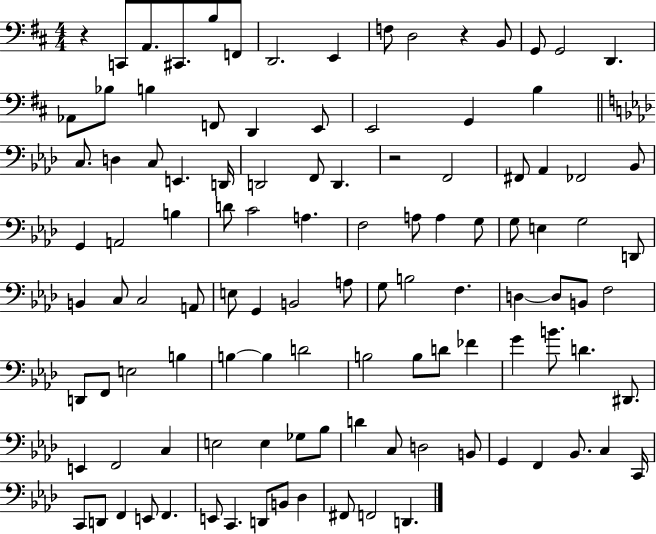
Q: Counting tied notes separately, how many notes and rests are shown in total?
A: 111